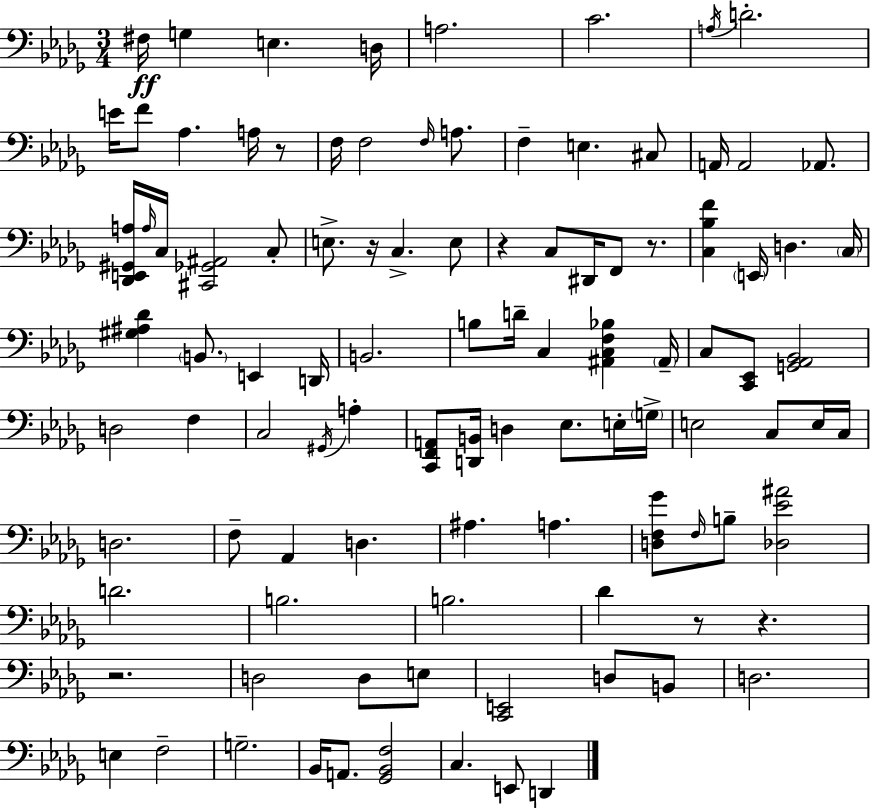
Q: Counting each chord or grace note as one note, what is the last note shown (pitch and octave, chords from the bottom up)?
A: D2